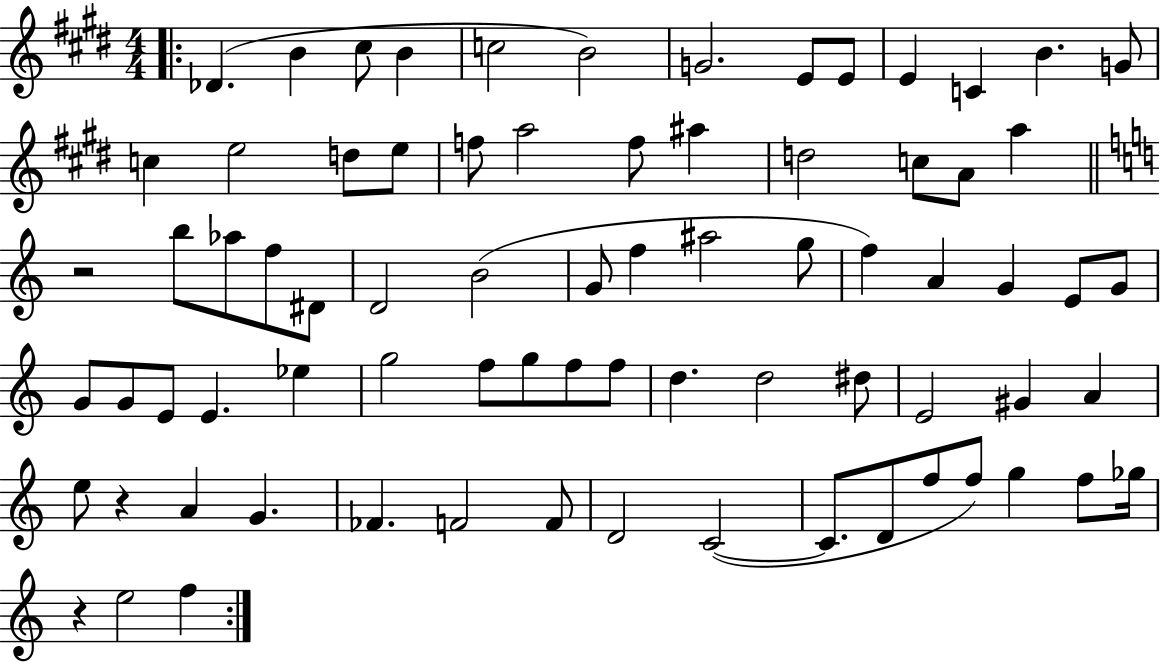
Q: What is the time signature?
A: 4/4